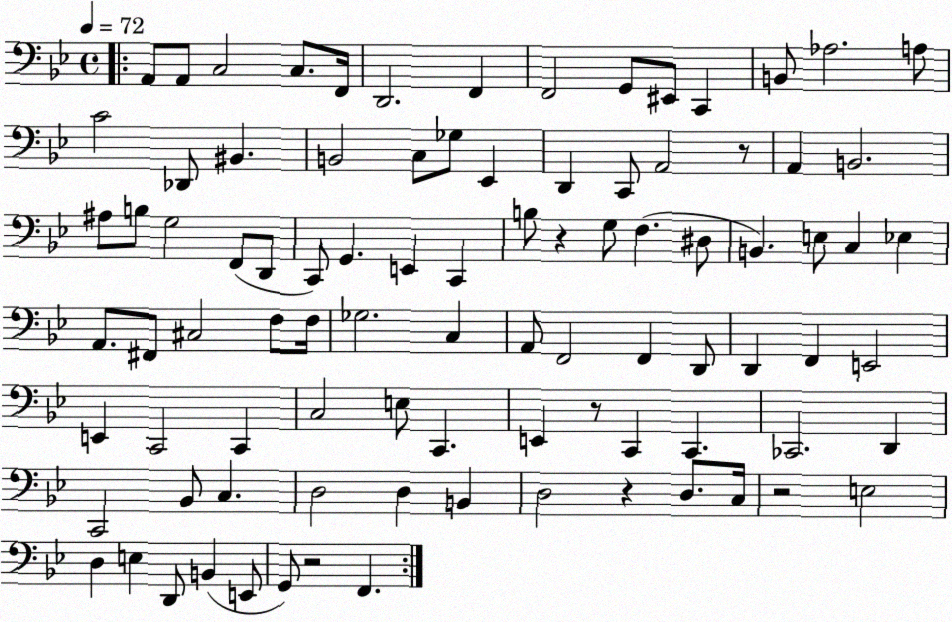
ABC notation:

X:1
T:
M:C
L:1/8
Q:1/4=72
K:Bb clef=bass
|: A,, A,, C,4 C,3/2 F,,/2 | D,,6 F,,2 | F,,4 G,, ^E,, C,,2 | =B,, _A,6 =A, |
C4 _D,, ^B,,3 | =B,,4 C, _G, E,,2 | D,,2 C,, A,,4 z | A,,2 =B,,6 |
^A, =B, G,4 (F,, D,, | C,,) G,,3 =E,,2 C,,2 | =B, z2 G, (F,3 ^D, | =B,,3) =E, C,2 _E,2 |
A,,3/2 ^F,, ^C,4 =F, =F,/2 | _G,6 C,2 | A,, F,,4 F,,2 D,, | D,,2 F,,2 =E,,4 |
=E,,2 C,,4 C,,2 | C,4 =E, C,,3 | =E,,2 z C,,2 C,,3 | _C,,6 D,,2 |
C,,4 B,, C,3 | D,4 D,2 =B,,2 | D,4 z2 D,3/2 C,/2 | z4 =E,4 |
D,2 =E,2 D,, (=B,,2 =E,, | G,,) z4 F,,3 :|